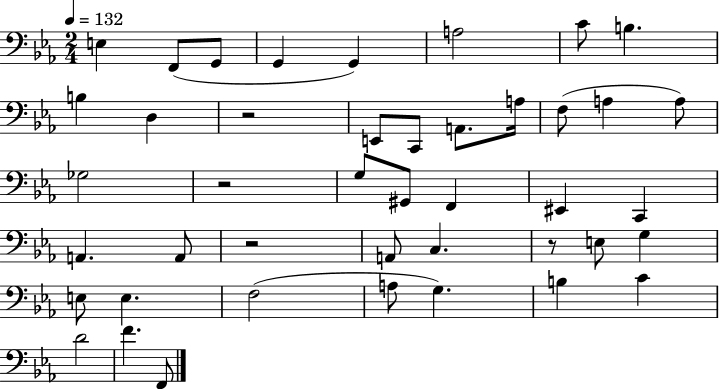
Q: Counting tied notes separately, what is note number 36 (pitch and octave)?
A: C4